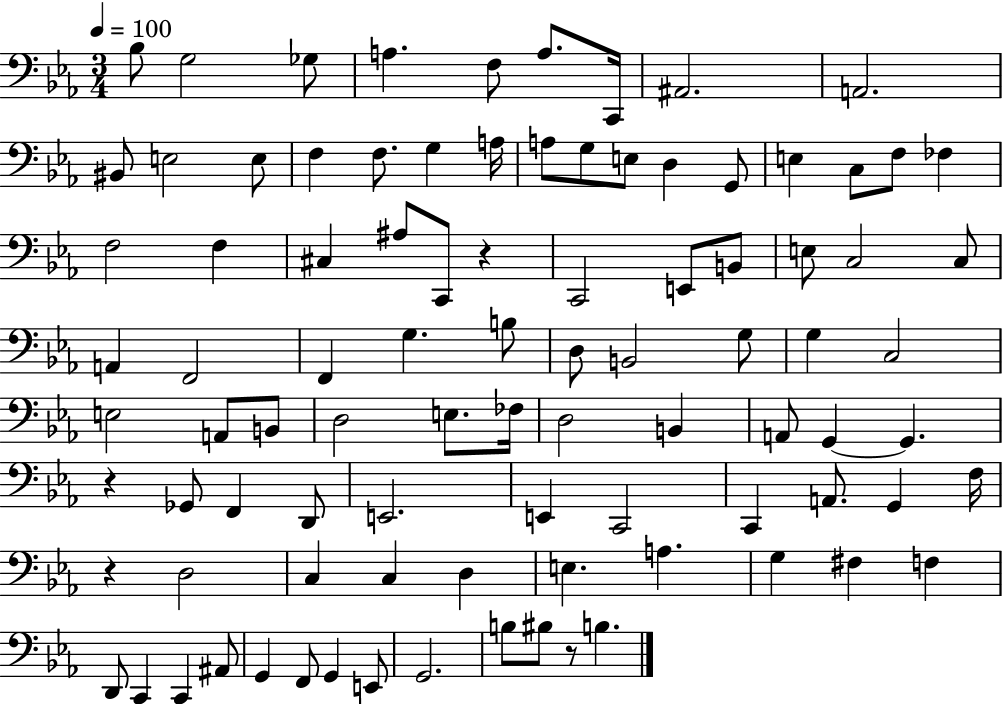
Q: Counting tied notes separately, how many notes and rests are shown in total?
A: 92